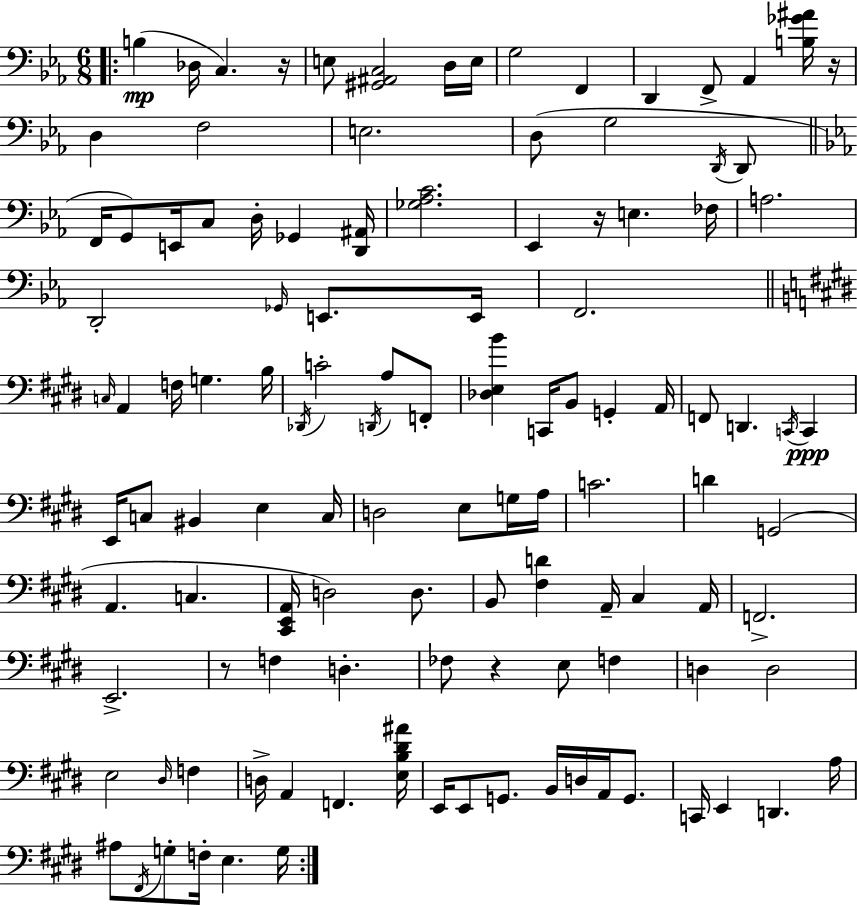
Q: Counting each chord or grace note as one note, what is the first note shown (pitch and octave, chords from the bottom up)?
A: B3